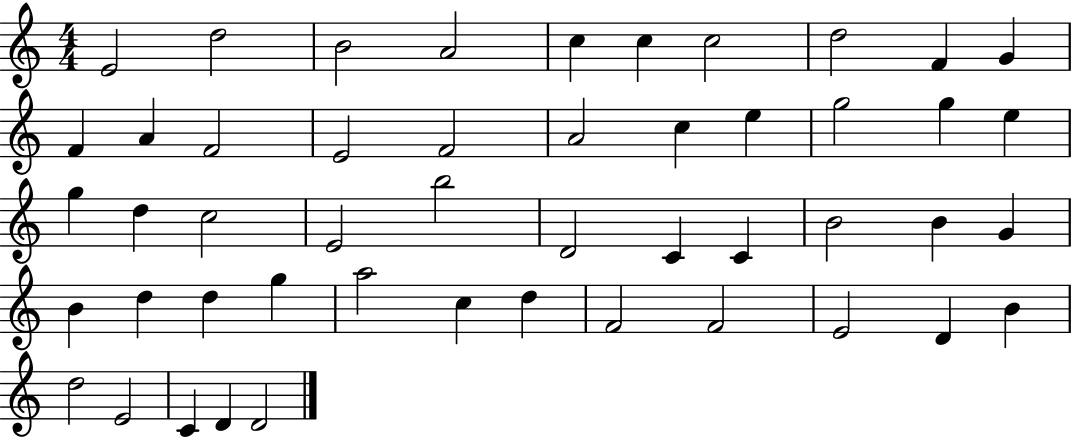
{
  \clef treble
  \numericTimeSignature
  \time 4/4
  \key c \major
  e'2 d''2 | b'2 a'2 | c''4 c''4 c''2 | d''2 f'4 g'4 | \break f'4 a'4 f'2 | e'2 f'2 | a'2 c''4 e''4 | g''2 g''4 e''4 | \break g''4 d''4 c''2 | e'2 b''2 | d'2 c'4 c'4 | b'2 b'4 g'4 | \break b'4 d''4 d''4 g''4 | a''2 c''4 d''4 | f'2 f'2 | e'2 d'4 b'4 | \break d''2 e'2 | c'4 d'4 d'2 | \bar "|."
}